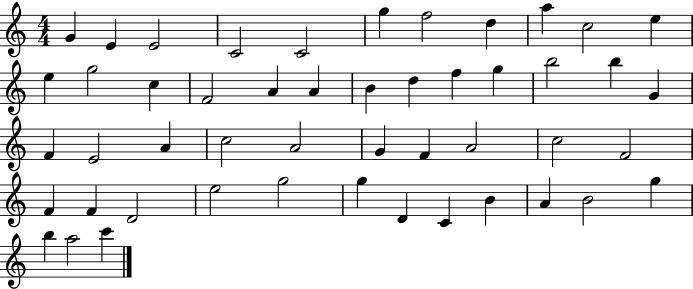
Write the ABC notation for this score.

X:1
T:
M:4/4
L:1/8
K:C
G2 E2 E4 | C4 C4 | g2 f4 d2 | a2 c4 e2 |
e2 g4 c2 | F4 A2 A2 | B2 d2 f2 g2 | b4 b2 G2 |
F2 E4 A2 | c4 A4 | G2 F2 A4 | c4 F4 |
F2 F2 D4 | e4 g4 | g2 D2 C2 B2 | A2 B4 g2 |
b2 a4 c'2 |]